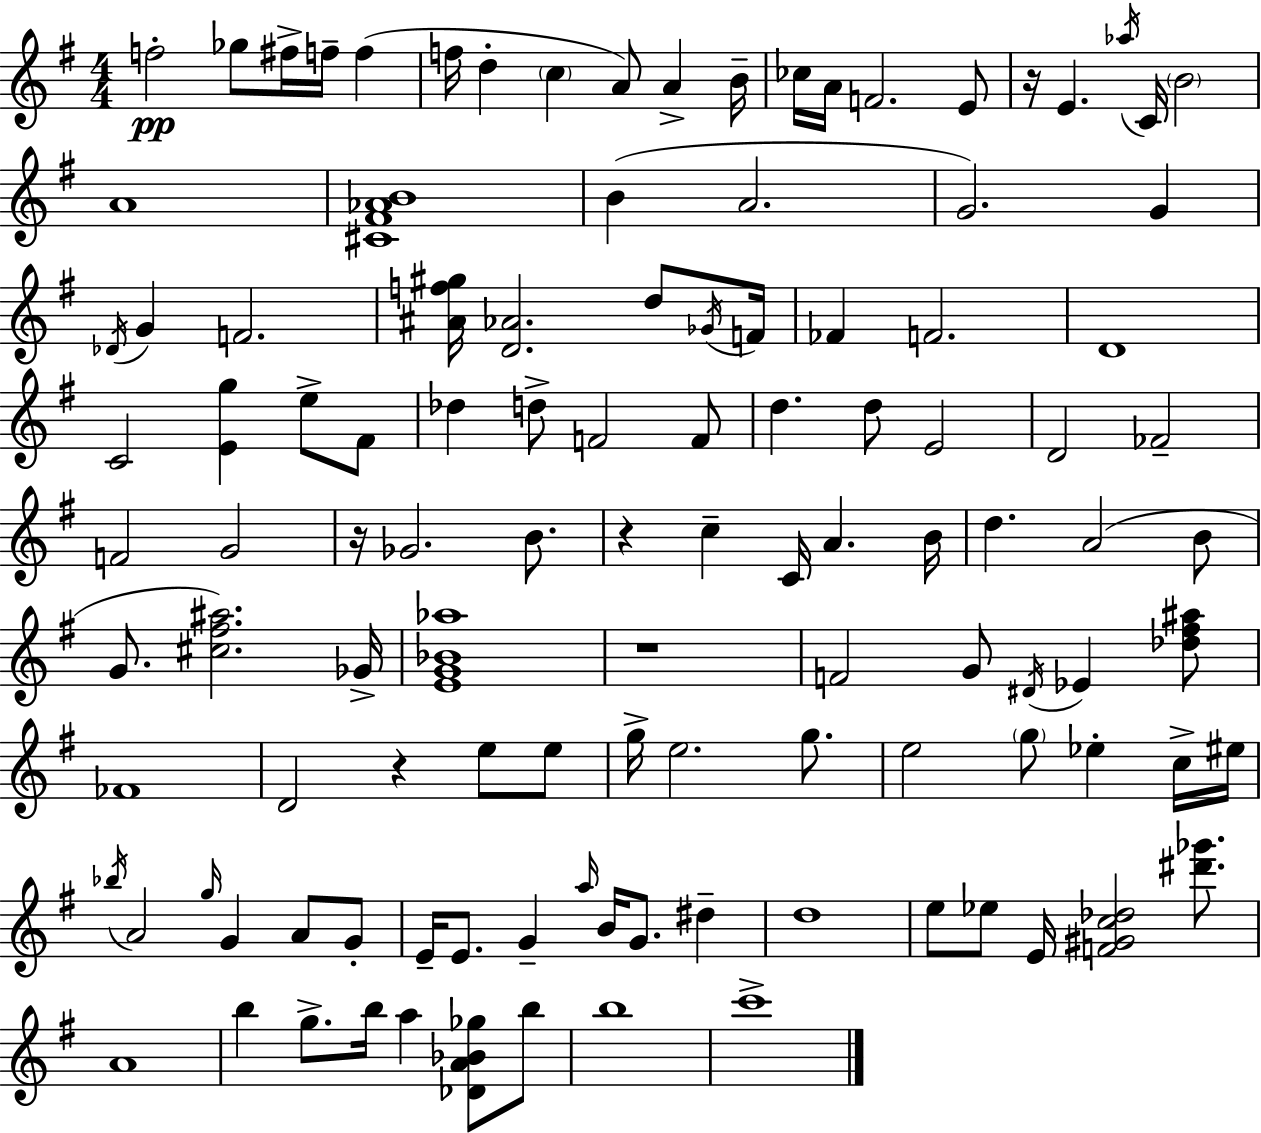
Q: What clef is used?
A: treble